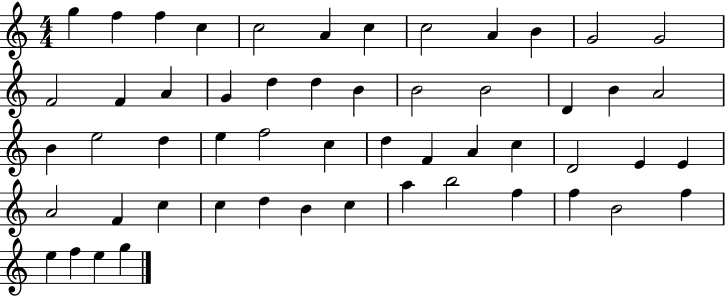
G5/q F5/q F5/q C5/q C5/h A4/q C5/q C5/h A4/q B4/q G4/h G4/h F4/h F4/q A4/q G4/q D5/q D5/q B4/q B4/h B4/h D4/q B4/q A4/h B4/q E5/h D5/q E5/q F5/h C5/q D5/q F4/q A4/q C5/q D4/h E4/q E4/q A4/h F4/q C5/q C5/q D5/q B4/q C5/q A5/q B5/h F5/q F5/q B4/h F5/q E5/q F5/q E5/q G5/q